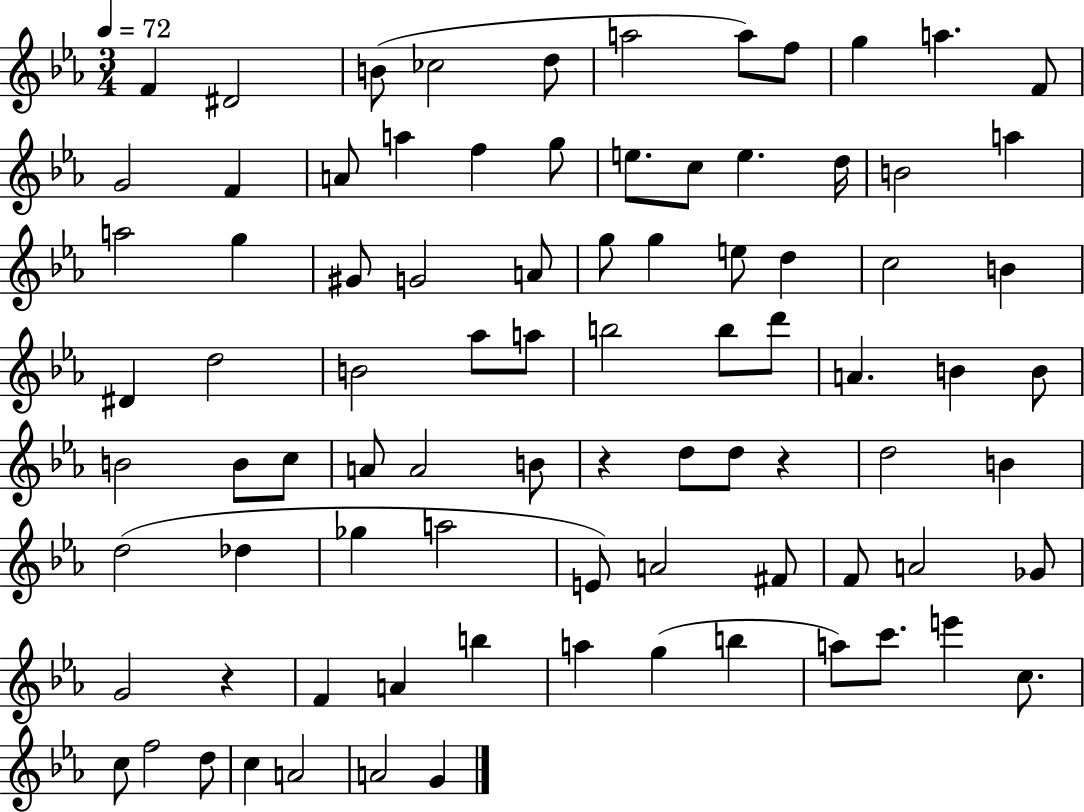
{
  \clef treble
  \numericTimeSignature
  \time 3/4
  \key ees \major
  \tempo 4 = 72
  f'4 dis'2 | b'8( ces''2 d''8 | a''2 a''8) f''8 | g''4 a''4. f'8 | \break g'2 f'4 | a'8 a''4 f''4 g''8 | e''8. c''8 e''4. d''16 | b'2 a''4 | \break a''2 g''4 | gis'8 g'2 a'8 | g''8 g''4 e''8 d''4 | c''2 b'4 | \break dis'4 d''2 | b'2 aes''8 a''8 | b''2 b''8 d'''8 | a'4. b'4 b'8 | \break b'2 b'8 c''8 | a'8 a'2 b'8 | r4 d''8 d''8 r4 | d''2 b'4 | \break d''2( des''4 | ges''4 a''2 | e'8) a'2 fis'8 | f'8 a'2 ges'8 | \break g'2 r4 | f'4 a'4 b''4 | a''4 g''4( b''4 | a''8) c'''8. e'''4 c''8. | \break c''8 f''2 d''8 | c''4 a'2 | a'2 g'4 | \bar "|."
}